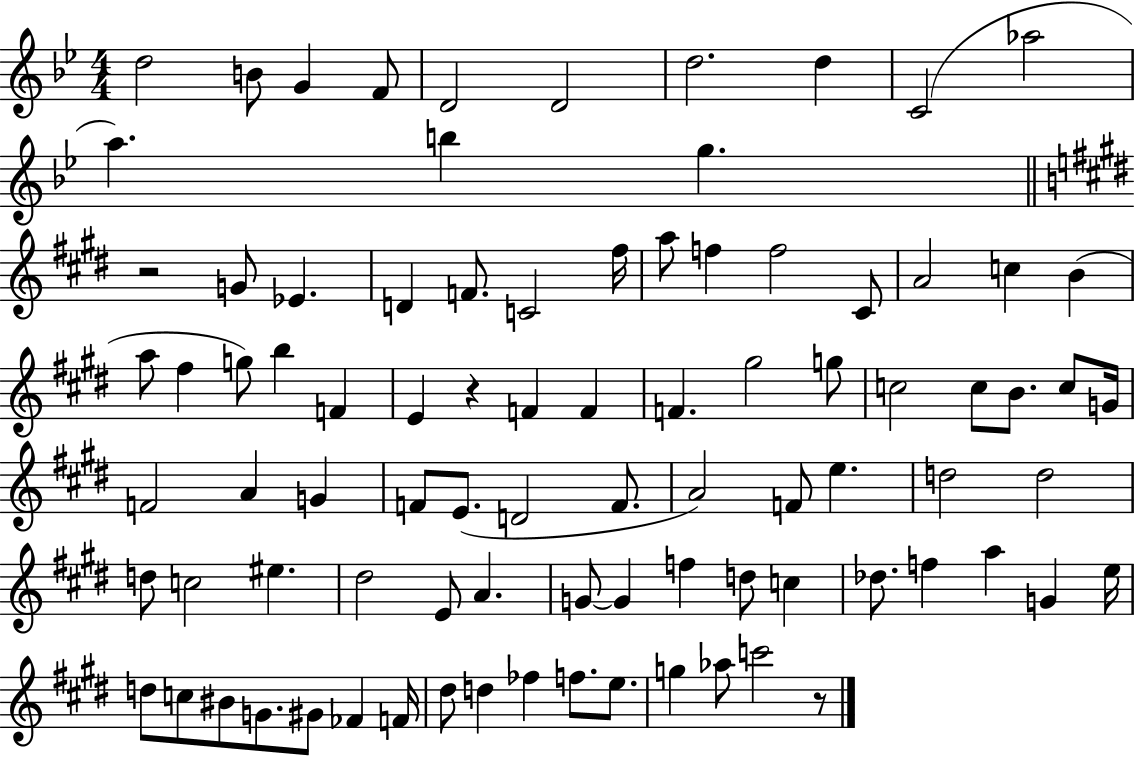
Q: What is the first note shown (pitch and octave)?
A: D5